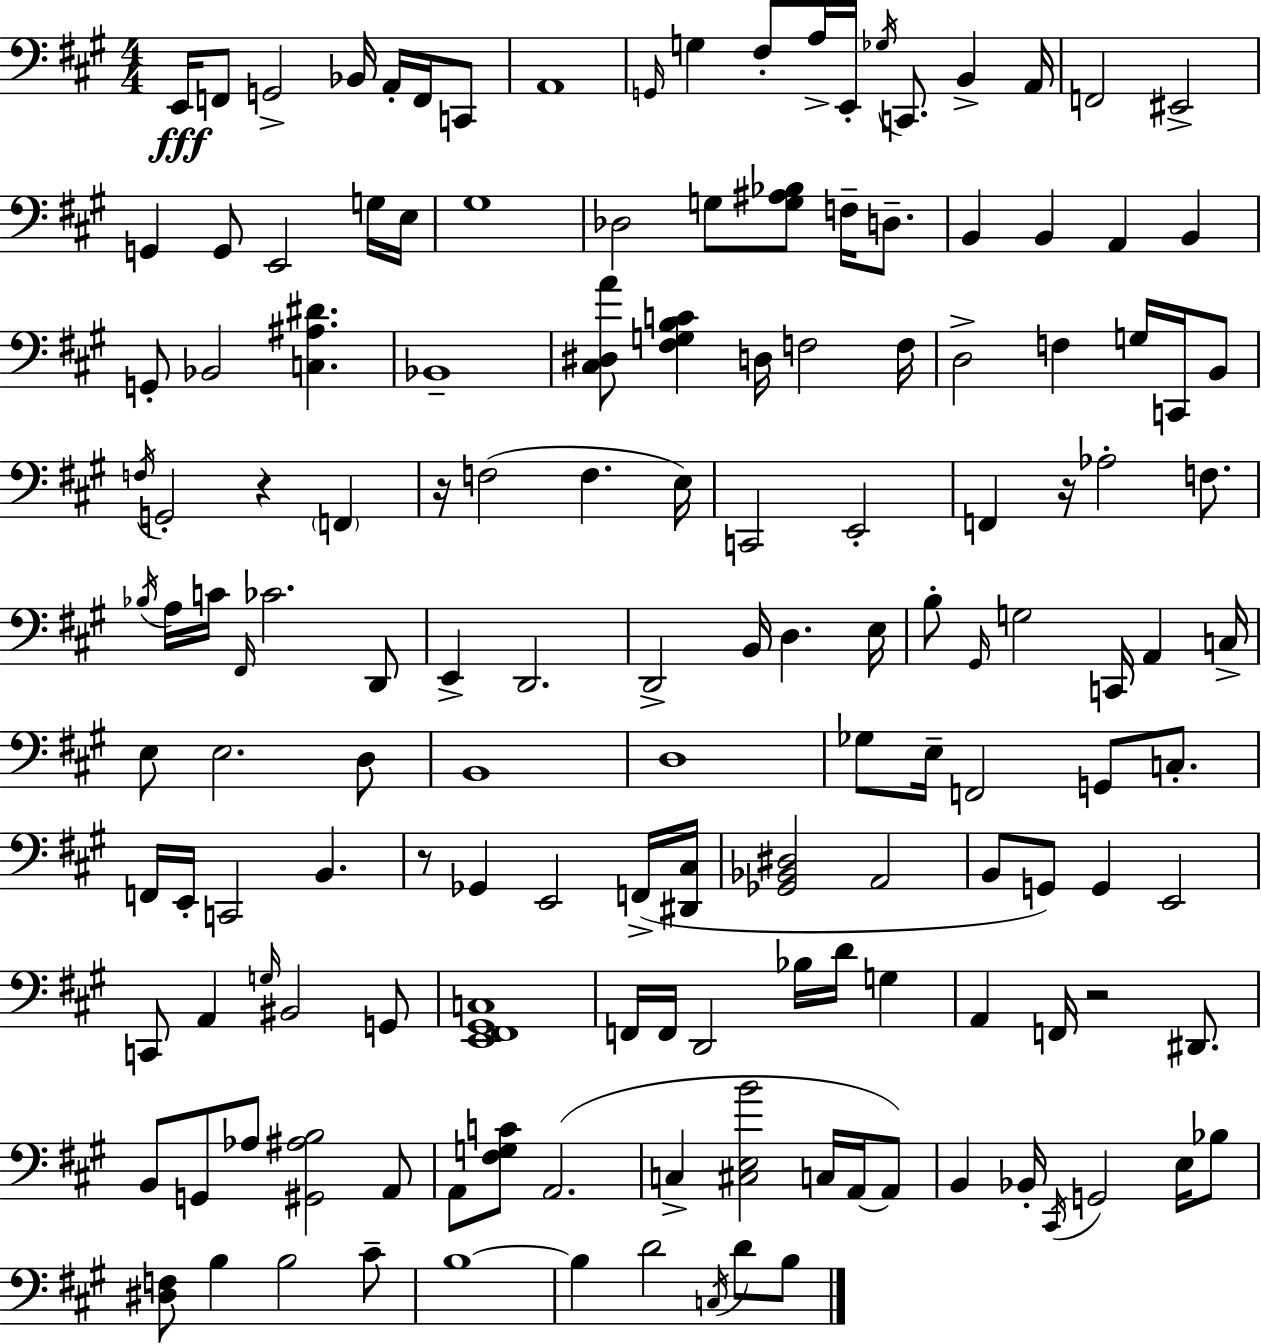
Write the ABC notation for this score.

X:1
T:
M:4/4
L:1/8
K:A clef=bass
!fff!E,,/2 =F,, !accent!=G,,4 _B,,/2 .A,,/2 =F,,/2 =C,, | A,,8 | {=G,,/2} =G,2 .F, !accent!A,/2 .E,,/2 {/_G,/2} =C,,3/2 !accent!B,,2 A,,/2 | =F,,4 !accent!^E,,4 |
=G,,2 =G,, E,,4 =G,/2 E,/2 | G,8 | _D,4 =G, [=G,^A,_B,] !tenuto!=F,/2 !tenuto!=D,3/2 | B,,2 B,,2 A,,2 B,,2 |
.=G,, _B,,4 [=C,^A,^D]3 | !tenuto!_B,,8 | [C,^D,A] [F,=G,B,=C]2 =D,/2 =F,4 =F,/2 | !accent!D,4 =F,2 =G,/2 =C,,/2 B,, |
{/=F,/2} .=G,,4 z2 =F,,2 | z/2 (=F,4 =F,3 E,/2) | =C,,4 .E,,4 | =F,,2 z/2 ._A,4 =F,3/2 |
{/_B,/2} A,/2 =C/2 {F,,/2} _C6 D,, | !accent!E,,2 D,,6 | !accent!D,,4 B,,/2 D,3 E,/2 | .B, {G,,/2} =G,4 =C,,/2 A,,2 !accent!=C,/2 |
E, E,6 D, | B,,8 | D,8 | _G, !tenuto!E,/2 =F,,4 =G,, .=C,3/2 |
=F,,/2 .E,,/2 =C,,4 B,,3 | z _G,,2 E,,4 (!accent!=F,,/2 [^D,,C,]/2 | [_G,,_B,,^D,]4 A,,4 | B,, =G,,) =G,,2 E,,4 |
=C,, A,,2 {=G,/2} ^B,,4 =G,, | [E,,F,,G,,=C,]8 | =F,,/2 =F,,/2 D,,4 _B,/2 D/2 =G,2 | A,,2 =F,,/2 z4 ^D,,3/2 |
B,, =G,, _A, [^G,,^A,B,]4 =A,, | A,, [F,=G,=C] (A,,6 | !accent!=C,2 [^C,E,B]4 =C,/2 A,,/2- A,,) | B,,2 ._B,,/2 {/C,,/2} =G,,4 E,/2 _B, |
[^D,=F,] B,2 B,4 !tenuto!C | B,8- | B,2 D4 {/=C,/2} D B, |]